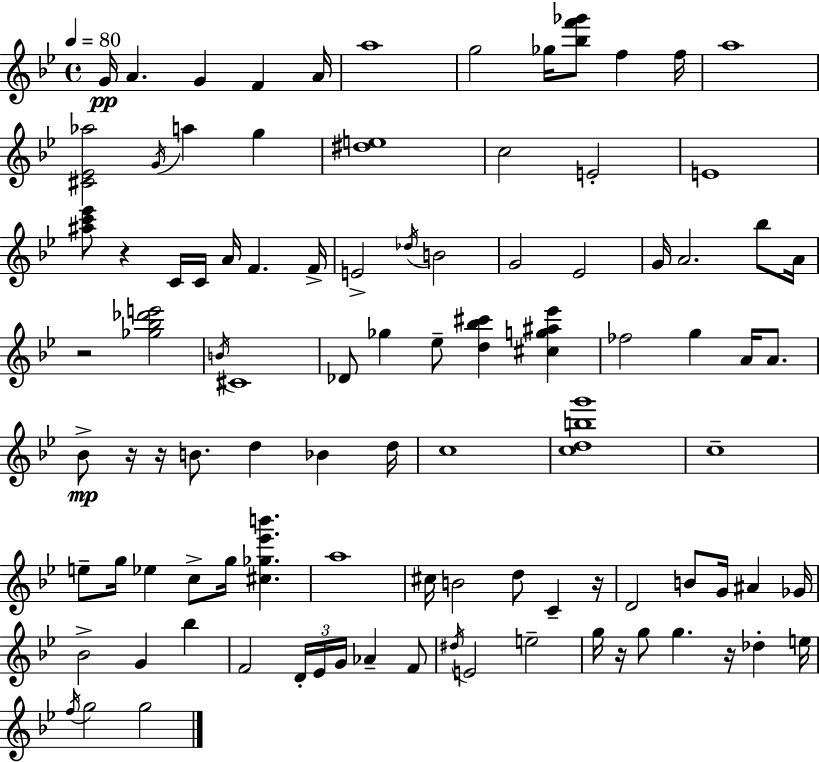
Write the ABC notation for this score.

X:1
T:
M:C
L:1/8
Q:1/4=80
K:Bb
!pp!G/2 A3 G2 F2 A/2 | a8 | g4 _g/2 [bf'_g'] f2 f/2 | a8 |
[^CE_a]4 {/G/2} =a2 g2 | [^d=e]8 | c4 .=E4 | =E8 |
[^ac'e'] z2 C/2 C/2 =A/2 F3 !accent!F/2 | !accent!=E4 {/_d/2} =B4 | G4 E4 | G/2 A6 b A/2 |
z4 [_gb_d'=e']4 | {/=B/2} ^C8 | _D _g2 !tenuto!e [=db^c']2 [^c=g^ae']2 | _f4 g2 A/2 A3/2 |
!mp!!accent!B z/2 z/2 =B3/2 d2 _B2 d/2 | c8 | [cd=bg']8 | !tenuto!c8 |
!tenuto!=e g/2 _e2 !accent!c g/2 [^c_g_e'=b']3 | a8 | ^c/2 =B4 d !tenuto!=C2 z/2 | D4 =B G/2 ^A2 _G/2 |
!accent!B4 G2 b2 | F4 (3.D/2 E/2 G/2 !tenuto!_A2 F | {/^d/2} =E4 !tenuto!=e4 | g/2 z/2 g g3 z/2 ._d2 =e/2 |
{/f/2} g4 g4 |]